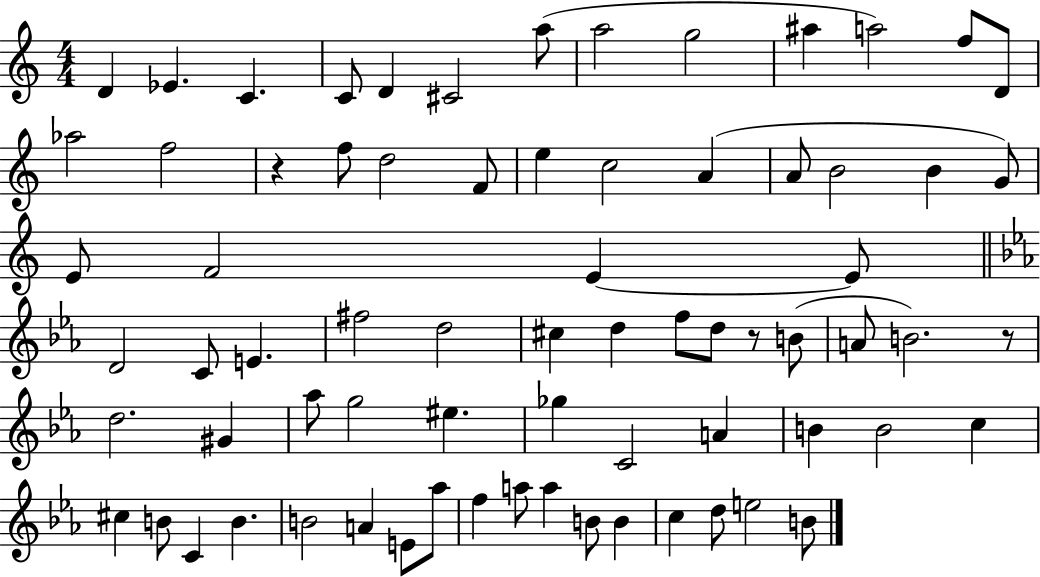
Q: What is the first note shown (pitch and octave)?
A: D4